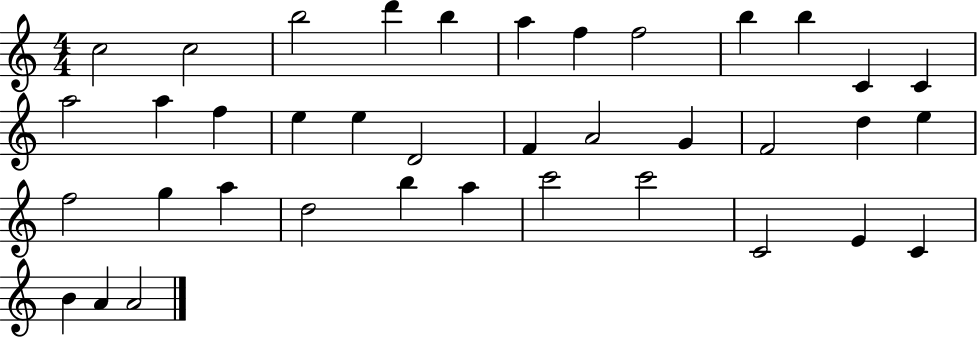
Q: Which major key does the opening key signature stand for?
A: C major